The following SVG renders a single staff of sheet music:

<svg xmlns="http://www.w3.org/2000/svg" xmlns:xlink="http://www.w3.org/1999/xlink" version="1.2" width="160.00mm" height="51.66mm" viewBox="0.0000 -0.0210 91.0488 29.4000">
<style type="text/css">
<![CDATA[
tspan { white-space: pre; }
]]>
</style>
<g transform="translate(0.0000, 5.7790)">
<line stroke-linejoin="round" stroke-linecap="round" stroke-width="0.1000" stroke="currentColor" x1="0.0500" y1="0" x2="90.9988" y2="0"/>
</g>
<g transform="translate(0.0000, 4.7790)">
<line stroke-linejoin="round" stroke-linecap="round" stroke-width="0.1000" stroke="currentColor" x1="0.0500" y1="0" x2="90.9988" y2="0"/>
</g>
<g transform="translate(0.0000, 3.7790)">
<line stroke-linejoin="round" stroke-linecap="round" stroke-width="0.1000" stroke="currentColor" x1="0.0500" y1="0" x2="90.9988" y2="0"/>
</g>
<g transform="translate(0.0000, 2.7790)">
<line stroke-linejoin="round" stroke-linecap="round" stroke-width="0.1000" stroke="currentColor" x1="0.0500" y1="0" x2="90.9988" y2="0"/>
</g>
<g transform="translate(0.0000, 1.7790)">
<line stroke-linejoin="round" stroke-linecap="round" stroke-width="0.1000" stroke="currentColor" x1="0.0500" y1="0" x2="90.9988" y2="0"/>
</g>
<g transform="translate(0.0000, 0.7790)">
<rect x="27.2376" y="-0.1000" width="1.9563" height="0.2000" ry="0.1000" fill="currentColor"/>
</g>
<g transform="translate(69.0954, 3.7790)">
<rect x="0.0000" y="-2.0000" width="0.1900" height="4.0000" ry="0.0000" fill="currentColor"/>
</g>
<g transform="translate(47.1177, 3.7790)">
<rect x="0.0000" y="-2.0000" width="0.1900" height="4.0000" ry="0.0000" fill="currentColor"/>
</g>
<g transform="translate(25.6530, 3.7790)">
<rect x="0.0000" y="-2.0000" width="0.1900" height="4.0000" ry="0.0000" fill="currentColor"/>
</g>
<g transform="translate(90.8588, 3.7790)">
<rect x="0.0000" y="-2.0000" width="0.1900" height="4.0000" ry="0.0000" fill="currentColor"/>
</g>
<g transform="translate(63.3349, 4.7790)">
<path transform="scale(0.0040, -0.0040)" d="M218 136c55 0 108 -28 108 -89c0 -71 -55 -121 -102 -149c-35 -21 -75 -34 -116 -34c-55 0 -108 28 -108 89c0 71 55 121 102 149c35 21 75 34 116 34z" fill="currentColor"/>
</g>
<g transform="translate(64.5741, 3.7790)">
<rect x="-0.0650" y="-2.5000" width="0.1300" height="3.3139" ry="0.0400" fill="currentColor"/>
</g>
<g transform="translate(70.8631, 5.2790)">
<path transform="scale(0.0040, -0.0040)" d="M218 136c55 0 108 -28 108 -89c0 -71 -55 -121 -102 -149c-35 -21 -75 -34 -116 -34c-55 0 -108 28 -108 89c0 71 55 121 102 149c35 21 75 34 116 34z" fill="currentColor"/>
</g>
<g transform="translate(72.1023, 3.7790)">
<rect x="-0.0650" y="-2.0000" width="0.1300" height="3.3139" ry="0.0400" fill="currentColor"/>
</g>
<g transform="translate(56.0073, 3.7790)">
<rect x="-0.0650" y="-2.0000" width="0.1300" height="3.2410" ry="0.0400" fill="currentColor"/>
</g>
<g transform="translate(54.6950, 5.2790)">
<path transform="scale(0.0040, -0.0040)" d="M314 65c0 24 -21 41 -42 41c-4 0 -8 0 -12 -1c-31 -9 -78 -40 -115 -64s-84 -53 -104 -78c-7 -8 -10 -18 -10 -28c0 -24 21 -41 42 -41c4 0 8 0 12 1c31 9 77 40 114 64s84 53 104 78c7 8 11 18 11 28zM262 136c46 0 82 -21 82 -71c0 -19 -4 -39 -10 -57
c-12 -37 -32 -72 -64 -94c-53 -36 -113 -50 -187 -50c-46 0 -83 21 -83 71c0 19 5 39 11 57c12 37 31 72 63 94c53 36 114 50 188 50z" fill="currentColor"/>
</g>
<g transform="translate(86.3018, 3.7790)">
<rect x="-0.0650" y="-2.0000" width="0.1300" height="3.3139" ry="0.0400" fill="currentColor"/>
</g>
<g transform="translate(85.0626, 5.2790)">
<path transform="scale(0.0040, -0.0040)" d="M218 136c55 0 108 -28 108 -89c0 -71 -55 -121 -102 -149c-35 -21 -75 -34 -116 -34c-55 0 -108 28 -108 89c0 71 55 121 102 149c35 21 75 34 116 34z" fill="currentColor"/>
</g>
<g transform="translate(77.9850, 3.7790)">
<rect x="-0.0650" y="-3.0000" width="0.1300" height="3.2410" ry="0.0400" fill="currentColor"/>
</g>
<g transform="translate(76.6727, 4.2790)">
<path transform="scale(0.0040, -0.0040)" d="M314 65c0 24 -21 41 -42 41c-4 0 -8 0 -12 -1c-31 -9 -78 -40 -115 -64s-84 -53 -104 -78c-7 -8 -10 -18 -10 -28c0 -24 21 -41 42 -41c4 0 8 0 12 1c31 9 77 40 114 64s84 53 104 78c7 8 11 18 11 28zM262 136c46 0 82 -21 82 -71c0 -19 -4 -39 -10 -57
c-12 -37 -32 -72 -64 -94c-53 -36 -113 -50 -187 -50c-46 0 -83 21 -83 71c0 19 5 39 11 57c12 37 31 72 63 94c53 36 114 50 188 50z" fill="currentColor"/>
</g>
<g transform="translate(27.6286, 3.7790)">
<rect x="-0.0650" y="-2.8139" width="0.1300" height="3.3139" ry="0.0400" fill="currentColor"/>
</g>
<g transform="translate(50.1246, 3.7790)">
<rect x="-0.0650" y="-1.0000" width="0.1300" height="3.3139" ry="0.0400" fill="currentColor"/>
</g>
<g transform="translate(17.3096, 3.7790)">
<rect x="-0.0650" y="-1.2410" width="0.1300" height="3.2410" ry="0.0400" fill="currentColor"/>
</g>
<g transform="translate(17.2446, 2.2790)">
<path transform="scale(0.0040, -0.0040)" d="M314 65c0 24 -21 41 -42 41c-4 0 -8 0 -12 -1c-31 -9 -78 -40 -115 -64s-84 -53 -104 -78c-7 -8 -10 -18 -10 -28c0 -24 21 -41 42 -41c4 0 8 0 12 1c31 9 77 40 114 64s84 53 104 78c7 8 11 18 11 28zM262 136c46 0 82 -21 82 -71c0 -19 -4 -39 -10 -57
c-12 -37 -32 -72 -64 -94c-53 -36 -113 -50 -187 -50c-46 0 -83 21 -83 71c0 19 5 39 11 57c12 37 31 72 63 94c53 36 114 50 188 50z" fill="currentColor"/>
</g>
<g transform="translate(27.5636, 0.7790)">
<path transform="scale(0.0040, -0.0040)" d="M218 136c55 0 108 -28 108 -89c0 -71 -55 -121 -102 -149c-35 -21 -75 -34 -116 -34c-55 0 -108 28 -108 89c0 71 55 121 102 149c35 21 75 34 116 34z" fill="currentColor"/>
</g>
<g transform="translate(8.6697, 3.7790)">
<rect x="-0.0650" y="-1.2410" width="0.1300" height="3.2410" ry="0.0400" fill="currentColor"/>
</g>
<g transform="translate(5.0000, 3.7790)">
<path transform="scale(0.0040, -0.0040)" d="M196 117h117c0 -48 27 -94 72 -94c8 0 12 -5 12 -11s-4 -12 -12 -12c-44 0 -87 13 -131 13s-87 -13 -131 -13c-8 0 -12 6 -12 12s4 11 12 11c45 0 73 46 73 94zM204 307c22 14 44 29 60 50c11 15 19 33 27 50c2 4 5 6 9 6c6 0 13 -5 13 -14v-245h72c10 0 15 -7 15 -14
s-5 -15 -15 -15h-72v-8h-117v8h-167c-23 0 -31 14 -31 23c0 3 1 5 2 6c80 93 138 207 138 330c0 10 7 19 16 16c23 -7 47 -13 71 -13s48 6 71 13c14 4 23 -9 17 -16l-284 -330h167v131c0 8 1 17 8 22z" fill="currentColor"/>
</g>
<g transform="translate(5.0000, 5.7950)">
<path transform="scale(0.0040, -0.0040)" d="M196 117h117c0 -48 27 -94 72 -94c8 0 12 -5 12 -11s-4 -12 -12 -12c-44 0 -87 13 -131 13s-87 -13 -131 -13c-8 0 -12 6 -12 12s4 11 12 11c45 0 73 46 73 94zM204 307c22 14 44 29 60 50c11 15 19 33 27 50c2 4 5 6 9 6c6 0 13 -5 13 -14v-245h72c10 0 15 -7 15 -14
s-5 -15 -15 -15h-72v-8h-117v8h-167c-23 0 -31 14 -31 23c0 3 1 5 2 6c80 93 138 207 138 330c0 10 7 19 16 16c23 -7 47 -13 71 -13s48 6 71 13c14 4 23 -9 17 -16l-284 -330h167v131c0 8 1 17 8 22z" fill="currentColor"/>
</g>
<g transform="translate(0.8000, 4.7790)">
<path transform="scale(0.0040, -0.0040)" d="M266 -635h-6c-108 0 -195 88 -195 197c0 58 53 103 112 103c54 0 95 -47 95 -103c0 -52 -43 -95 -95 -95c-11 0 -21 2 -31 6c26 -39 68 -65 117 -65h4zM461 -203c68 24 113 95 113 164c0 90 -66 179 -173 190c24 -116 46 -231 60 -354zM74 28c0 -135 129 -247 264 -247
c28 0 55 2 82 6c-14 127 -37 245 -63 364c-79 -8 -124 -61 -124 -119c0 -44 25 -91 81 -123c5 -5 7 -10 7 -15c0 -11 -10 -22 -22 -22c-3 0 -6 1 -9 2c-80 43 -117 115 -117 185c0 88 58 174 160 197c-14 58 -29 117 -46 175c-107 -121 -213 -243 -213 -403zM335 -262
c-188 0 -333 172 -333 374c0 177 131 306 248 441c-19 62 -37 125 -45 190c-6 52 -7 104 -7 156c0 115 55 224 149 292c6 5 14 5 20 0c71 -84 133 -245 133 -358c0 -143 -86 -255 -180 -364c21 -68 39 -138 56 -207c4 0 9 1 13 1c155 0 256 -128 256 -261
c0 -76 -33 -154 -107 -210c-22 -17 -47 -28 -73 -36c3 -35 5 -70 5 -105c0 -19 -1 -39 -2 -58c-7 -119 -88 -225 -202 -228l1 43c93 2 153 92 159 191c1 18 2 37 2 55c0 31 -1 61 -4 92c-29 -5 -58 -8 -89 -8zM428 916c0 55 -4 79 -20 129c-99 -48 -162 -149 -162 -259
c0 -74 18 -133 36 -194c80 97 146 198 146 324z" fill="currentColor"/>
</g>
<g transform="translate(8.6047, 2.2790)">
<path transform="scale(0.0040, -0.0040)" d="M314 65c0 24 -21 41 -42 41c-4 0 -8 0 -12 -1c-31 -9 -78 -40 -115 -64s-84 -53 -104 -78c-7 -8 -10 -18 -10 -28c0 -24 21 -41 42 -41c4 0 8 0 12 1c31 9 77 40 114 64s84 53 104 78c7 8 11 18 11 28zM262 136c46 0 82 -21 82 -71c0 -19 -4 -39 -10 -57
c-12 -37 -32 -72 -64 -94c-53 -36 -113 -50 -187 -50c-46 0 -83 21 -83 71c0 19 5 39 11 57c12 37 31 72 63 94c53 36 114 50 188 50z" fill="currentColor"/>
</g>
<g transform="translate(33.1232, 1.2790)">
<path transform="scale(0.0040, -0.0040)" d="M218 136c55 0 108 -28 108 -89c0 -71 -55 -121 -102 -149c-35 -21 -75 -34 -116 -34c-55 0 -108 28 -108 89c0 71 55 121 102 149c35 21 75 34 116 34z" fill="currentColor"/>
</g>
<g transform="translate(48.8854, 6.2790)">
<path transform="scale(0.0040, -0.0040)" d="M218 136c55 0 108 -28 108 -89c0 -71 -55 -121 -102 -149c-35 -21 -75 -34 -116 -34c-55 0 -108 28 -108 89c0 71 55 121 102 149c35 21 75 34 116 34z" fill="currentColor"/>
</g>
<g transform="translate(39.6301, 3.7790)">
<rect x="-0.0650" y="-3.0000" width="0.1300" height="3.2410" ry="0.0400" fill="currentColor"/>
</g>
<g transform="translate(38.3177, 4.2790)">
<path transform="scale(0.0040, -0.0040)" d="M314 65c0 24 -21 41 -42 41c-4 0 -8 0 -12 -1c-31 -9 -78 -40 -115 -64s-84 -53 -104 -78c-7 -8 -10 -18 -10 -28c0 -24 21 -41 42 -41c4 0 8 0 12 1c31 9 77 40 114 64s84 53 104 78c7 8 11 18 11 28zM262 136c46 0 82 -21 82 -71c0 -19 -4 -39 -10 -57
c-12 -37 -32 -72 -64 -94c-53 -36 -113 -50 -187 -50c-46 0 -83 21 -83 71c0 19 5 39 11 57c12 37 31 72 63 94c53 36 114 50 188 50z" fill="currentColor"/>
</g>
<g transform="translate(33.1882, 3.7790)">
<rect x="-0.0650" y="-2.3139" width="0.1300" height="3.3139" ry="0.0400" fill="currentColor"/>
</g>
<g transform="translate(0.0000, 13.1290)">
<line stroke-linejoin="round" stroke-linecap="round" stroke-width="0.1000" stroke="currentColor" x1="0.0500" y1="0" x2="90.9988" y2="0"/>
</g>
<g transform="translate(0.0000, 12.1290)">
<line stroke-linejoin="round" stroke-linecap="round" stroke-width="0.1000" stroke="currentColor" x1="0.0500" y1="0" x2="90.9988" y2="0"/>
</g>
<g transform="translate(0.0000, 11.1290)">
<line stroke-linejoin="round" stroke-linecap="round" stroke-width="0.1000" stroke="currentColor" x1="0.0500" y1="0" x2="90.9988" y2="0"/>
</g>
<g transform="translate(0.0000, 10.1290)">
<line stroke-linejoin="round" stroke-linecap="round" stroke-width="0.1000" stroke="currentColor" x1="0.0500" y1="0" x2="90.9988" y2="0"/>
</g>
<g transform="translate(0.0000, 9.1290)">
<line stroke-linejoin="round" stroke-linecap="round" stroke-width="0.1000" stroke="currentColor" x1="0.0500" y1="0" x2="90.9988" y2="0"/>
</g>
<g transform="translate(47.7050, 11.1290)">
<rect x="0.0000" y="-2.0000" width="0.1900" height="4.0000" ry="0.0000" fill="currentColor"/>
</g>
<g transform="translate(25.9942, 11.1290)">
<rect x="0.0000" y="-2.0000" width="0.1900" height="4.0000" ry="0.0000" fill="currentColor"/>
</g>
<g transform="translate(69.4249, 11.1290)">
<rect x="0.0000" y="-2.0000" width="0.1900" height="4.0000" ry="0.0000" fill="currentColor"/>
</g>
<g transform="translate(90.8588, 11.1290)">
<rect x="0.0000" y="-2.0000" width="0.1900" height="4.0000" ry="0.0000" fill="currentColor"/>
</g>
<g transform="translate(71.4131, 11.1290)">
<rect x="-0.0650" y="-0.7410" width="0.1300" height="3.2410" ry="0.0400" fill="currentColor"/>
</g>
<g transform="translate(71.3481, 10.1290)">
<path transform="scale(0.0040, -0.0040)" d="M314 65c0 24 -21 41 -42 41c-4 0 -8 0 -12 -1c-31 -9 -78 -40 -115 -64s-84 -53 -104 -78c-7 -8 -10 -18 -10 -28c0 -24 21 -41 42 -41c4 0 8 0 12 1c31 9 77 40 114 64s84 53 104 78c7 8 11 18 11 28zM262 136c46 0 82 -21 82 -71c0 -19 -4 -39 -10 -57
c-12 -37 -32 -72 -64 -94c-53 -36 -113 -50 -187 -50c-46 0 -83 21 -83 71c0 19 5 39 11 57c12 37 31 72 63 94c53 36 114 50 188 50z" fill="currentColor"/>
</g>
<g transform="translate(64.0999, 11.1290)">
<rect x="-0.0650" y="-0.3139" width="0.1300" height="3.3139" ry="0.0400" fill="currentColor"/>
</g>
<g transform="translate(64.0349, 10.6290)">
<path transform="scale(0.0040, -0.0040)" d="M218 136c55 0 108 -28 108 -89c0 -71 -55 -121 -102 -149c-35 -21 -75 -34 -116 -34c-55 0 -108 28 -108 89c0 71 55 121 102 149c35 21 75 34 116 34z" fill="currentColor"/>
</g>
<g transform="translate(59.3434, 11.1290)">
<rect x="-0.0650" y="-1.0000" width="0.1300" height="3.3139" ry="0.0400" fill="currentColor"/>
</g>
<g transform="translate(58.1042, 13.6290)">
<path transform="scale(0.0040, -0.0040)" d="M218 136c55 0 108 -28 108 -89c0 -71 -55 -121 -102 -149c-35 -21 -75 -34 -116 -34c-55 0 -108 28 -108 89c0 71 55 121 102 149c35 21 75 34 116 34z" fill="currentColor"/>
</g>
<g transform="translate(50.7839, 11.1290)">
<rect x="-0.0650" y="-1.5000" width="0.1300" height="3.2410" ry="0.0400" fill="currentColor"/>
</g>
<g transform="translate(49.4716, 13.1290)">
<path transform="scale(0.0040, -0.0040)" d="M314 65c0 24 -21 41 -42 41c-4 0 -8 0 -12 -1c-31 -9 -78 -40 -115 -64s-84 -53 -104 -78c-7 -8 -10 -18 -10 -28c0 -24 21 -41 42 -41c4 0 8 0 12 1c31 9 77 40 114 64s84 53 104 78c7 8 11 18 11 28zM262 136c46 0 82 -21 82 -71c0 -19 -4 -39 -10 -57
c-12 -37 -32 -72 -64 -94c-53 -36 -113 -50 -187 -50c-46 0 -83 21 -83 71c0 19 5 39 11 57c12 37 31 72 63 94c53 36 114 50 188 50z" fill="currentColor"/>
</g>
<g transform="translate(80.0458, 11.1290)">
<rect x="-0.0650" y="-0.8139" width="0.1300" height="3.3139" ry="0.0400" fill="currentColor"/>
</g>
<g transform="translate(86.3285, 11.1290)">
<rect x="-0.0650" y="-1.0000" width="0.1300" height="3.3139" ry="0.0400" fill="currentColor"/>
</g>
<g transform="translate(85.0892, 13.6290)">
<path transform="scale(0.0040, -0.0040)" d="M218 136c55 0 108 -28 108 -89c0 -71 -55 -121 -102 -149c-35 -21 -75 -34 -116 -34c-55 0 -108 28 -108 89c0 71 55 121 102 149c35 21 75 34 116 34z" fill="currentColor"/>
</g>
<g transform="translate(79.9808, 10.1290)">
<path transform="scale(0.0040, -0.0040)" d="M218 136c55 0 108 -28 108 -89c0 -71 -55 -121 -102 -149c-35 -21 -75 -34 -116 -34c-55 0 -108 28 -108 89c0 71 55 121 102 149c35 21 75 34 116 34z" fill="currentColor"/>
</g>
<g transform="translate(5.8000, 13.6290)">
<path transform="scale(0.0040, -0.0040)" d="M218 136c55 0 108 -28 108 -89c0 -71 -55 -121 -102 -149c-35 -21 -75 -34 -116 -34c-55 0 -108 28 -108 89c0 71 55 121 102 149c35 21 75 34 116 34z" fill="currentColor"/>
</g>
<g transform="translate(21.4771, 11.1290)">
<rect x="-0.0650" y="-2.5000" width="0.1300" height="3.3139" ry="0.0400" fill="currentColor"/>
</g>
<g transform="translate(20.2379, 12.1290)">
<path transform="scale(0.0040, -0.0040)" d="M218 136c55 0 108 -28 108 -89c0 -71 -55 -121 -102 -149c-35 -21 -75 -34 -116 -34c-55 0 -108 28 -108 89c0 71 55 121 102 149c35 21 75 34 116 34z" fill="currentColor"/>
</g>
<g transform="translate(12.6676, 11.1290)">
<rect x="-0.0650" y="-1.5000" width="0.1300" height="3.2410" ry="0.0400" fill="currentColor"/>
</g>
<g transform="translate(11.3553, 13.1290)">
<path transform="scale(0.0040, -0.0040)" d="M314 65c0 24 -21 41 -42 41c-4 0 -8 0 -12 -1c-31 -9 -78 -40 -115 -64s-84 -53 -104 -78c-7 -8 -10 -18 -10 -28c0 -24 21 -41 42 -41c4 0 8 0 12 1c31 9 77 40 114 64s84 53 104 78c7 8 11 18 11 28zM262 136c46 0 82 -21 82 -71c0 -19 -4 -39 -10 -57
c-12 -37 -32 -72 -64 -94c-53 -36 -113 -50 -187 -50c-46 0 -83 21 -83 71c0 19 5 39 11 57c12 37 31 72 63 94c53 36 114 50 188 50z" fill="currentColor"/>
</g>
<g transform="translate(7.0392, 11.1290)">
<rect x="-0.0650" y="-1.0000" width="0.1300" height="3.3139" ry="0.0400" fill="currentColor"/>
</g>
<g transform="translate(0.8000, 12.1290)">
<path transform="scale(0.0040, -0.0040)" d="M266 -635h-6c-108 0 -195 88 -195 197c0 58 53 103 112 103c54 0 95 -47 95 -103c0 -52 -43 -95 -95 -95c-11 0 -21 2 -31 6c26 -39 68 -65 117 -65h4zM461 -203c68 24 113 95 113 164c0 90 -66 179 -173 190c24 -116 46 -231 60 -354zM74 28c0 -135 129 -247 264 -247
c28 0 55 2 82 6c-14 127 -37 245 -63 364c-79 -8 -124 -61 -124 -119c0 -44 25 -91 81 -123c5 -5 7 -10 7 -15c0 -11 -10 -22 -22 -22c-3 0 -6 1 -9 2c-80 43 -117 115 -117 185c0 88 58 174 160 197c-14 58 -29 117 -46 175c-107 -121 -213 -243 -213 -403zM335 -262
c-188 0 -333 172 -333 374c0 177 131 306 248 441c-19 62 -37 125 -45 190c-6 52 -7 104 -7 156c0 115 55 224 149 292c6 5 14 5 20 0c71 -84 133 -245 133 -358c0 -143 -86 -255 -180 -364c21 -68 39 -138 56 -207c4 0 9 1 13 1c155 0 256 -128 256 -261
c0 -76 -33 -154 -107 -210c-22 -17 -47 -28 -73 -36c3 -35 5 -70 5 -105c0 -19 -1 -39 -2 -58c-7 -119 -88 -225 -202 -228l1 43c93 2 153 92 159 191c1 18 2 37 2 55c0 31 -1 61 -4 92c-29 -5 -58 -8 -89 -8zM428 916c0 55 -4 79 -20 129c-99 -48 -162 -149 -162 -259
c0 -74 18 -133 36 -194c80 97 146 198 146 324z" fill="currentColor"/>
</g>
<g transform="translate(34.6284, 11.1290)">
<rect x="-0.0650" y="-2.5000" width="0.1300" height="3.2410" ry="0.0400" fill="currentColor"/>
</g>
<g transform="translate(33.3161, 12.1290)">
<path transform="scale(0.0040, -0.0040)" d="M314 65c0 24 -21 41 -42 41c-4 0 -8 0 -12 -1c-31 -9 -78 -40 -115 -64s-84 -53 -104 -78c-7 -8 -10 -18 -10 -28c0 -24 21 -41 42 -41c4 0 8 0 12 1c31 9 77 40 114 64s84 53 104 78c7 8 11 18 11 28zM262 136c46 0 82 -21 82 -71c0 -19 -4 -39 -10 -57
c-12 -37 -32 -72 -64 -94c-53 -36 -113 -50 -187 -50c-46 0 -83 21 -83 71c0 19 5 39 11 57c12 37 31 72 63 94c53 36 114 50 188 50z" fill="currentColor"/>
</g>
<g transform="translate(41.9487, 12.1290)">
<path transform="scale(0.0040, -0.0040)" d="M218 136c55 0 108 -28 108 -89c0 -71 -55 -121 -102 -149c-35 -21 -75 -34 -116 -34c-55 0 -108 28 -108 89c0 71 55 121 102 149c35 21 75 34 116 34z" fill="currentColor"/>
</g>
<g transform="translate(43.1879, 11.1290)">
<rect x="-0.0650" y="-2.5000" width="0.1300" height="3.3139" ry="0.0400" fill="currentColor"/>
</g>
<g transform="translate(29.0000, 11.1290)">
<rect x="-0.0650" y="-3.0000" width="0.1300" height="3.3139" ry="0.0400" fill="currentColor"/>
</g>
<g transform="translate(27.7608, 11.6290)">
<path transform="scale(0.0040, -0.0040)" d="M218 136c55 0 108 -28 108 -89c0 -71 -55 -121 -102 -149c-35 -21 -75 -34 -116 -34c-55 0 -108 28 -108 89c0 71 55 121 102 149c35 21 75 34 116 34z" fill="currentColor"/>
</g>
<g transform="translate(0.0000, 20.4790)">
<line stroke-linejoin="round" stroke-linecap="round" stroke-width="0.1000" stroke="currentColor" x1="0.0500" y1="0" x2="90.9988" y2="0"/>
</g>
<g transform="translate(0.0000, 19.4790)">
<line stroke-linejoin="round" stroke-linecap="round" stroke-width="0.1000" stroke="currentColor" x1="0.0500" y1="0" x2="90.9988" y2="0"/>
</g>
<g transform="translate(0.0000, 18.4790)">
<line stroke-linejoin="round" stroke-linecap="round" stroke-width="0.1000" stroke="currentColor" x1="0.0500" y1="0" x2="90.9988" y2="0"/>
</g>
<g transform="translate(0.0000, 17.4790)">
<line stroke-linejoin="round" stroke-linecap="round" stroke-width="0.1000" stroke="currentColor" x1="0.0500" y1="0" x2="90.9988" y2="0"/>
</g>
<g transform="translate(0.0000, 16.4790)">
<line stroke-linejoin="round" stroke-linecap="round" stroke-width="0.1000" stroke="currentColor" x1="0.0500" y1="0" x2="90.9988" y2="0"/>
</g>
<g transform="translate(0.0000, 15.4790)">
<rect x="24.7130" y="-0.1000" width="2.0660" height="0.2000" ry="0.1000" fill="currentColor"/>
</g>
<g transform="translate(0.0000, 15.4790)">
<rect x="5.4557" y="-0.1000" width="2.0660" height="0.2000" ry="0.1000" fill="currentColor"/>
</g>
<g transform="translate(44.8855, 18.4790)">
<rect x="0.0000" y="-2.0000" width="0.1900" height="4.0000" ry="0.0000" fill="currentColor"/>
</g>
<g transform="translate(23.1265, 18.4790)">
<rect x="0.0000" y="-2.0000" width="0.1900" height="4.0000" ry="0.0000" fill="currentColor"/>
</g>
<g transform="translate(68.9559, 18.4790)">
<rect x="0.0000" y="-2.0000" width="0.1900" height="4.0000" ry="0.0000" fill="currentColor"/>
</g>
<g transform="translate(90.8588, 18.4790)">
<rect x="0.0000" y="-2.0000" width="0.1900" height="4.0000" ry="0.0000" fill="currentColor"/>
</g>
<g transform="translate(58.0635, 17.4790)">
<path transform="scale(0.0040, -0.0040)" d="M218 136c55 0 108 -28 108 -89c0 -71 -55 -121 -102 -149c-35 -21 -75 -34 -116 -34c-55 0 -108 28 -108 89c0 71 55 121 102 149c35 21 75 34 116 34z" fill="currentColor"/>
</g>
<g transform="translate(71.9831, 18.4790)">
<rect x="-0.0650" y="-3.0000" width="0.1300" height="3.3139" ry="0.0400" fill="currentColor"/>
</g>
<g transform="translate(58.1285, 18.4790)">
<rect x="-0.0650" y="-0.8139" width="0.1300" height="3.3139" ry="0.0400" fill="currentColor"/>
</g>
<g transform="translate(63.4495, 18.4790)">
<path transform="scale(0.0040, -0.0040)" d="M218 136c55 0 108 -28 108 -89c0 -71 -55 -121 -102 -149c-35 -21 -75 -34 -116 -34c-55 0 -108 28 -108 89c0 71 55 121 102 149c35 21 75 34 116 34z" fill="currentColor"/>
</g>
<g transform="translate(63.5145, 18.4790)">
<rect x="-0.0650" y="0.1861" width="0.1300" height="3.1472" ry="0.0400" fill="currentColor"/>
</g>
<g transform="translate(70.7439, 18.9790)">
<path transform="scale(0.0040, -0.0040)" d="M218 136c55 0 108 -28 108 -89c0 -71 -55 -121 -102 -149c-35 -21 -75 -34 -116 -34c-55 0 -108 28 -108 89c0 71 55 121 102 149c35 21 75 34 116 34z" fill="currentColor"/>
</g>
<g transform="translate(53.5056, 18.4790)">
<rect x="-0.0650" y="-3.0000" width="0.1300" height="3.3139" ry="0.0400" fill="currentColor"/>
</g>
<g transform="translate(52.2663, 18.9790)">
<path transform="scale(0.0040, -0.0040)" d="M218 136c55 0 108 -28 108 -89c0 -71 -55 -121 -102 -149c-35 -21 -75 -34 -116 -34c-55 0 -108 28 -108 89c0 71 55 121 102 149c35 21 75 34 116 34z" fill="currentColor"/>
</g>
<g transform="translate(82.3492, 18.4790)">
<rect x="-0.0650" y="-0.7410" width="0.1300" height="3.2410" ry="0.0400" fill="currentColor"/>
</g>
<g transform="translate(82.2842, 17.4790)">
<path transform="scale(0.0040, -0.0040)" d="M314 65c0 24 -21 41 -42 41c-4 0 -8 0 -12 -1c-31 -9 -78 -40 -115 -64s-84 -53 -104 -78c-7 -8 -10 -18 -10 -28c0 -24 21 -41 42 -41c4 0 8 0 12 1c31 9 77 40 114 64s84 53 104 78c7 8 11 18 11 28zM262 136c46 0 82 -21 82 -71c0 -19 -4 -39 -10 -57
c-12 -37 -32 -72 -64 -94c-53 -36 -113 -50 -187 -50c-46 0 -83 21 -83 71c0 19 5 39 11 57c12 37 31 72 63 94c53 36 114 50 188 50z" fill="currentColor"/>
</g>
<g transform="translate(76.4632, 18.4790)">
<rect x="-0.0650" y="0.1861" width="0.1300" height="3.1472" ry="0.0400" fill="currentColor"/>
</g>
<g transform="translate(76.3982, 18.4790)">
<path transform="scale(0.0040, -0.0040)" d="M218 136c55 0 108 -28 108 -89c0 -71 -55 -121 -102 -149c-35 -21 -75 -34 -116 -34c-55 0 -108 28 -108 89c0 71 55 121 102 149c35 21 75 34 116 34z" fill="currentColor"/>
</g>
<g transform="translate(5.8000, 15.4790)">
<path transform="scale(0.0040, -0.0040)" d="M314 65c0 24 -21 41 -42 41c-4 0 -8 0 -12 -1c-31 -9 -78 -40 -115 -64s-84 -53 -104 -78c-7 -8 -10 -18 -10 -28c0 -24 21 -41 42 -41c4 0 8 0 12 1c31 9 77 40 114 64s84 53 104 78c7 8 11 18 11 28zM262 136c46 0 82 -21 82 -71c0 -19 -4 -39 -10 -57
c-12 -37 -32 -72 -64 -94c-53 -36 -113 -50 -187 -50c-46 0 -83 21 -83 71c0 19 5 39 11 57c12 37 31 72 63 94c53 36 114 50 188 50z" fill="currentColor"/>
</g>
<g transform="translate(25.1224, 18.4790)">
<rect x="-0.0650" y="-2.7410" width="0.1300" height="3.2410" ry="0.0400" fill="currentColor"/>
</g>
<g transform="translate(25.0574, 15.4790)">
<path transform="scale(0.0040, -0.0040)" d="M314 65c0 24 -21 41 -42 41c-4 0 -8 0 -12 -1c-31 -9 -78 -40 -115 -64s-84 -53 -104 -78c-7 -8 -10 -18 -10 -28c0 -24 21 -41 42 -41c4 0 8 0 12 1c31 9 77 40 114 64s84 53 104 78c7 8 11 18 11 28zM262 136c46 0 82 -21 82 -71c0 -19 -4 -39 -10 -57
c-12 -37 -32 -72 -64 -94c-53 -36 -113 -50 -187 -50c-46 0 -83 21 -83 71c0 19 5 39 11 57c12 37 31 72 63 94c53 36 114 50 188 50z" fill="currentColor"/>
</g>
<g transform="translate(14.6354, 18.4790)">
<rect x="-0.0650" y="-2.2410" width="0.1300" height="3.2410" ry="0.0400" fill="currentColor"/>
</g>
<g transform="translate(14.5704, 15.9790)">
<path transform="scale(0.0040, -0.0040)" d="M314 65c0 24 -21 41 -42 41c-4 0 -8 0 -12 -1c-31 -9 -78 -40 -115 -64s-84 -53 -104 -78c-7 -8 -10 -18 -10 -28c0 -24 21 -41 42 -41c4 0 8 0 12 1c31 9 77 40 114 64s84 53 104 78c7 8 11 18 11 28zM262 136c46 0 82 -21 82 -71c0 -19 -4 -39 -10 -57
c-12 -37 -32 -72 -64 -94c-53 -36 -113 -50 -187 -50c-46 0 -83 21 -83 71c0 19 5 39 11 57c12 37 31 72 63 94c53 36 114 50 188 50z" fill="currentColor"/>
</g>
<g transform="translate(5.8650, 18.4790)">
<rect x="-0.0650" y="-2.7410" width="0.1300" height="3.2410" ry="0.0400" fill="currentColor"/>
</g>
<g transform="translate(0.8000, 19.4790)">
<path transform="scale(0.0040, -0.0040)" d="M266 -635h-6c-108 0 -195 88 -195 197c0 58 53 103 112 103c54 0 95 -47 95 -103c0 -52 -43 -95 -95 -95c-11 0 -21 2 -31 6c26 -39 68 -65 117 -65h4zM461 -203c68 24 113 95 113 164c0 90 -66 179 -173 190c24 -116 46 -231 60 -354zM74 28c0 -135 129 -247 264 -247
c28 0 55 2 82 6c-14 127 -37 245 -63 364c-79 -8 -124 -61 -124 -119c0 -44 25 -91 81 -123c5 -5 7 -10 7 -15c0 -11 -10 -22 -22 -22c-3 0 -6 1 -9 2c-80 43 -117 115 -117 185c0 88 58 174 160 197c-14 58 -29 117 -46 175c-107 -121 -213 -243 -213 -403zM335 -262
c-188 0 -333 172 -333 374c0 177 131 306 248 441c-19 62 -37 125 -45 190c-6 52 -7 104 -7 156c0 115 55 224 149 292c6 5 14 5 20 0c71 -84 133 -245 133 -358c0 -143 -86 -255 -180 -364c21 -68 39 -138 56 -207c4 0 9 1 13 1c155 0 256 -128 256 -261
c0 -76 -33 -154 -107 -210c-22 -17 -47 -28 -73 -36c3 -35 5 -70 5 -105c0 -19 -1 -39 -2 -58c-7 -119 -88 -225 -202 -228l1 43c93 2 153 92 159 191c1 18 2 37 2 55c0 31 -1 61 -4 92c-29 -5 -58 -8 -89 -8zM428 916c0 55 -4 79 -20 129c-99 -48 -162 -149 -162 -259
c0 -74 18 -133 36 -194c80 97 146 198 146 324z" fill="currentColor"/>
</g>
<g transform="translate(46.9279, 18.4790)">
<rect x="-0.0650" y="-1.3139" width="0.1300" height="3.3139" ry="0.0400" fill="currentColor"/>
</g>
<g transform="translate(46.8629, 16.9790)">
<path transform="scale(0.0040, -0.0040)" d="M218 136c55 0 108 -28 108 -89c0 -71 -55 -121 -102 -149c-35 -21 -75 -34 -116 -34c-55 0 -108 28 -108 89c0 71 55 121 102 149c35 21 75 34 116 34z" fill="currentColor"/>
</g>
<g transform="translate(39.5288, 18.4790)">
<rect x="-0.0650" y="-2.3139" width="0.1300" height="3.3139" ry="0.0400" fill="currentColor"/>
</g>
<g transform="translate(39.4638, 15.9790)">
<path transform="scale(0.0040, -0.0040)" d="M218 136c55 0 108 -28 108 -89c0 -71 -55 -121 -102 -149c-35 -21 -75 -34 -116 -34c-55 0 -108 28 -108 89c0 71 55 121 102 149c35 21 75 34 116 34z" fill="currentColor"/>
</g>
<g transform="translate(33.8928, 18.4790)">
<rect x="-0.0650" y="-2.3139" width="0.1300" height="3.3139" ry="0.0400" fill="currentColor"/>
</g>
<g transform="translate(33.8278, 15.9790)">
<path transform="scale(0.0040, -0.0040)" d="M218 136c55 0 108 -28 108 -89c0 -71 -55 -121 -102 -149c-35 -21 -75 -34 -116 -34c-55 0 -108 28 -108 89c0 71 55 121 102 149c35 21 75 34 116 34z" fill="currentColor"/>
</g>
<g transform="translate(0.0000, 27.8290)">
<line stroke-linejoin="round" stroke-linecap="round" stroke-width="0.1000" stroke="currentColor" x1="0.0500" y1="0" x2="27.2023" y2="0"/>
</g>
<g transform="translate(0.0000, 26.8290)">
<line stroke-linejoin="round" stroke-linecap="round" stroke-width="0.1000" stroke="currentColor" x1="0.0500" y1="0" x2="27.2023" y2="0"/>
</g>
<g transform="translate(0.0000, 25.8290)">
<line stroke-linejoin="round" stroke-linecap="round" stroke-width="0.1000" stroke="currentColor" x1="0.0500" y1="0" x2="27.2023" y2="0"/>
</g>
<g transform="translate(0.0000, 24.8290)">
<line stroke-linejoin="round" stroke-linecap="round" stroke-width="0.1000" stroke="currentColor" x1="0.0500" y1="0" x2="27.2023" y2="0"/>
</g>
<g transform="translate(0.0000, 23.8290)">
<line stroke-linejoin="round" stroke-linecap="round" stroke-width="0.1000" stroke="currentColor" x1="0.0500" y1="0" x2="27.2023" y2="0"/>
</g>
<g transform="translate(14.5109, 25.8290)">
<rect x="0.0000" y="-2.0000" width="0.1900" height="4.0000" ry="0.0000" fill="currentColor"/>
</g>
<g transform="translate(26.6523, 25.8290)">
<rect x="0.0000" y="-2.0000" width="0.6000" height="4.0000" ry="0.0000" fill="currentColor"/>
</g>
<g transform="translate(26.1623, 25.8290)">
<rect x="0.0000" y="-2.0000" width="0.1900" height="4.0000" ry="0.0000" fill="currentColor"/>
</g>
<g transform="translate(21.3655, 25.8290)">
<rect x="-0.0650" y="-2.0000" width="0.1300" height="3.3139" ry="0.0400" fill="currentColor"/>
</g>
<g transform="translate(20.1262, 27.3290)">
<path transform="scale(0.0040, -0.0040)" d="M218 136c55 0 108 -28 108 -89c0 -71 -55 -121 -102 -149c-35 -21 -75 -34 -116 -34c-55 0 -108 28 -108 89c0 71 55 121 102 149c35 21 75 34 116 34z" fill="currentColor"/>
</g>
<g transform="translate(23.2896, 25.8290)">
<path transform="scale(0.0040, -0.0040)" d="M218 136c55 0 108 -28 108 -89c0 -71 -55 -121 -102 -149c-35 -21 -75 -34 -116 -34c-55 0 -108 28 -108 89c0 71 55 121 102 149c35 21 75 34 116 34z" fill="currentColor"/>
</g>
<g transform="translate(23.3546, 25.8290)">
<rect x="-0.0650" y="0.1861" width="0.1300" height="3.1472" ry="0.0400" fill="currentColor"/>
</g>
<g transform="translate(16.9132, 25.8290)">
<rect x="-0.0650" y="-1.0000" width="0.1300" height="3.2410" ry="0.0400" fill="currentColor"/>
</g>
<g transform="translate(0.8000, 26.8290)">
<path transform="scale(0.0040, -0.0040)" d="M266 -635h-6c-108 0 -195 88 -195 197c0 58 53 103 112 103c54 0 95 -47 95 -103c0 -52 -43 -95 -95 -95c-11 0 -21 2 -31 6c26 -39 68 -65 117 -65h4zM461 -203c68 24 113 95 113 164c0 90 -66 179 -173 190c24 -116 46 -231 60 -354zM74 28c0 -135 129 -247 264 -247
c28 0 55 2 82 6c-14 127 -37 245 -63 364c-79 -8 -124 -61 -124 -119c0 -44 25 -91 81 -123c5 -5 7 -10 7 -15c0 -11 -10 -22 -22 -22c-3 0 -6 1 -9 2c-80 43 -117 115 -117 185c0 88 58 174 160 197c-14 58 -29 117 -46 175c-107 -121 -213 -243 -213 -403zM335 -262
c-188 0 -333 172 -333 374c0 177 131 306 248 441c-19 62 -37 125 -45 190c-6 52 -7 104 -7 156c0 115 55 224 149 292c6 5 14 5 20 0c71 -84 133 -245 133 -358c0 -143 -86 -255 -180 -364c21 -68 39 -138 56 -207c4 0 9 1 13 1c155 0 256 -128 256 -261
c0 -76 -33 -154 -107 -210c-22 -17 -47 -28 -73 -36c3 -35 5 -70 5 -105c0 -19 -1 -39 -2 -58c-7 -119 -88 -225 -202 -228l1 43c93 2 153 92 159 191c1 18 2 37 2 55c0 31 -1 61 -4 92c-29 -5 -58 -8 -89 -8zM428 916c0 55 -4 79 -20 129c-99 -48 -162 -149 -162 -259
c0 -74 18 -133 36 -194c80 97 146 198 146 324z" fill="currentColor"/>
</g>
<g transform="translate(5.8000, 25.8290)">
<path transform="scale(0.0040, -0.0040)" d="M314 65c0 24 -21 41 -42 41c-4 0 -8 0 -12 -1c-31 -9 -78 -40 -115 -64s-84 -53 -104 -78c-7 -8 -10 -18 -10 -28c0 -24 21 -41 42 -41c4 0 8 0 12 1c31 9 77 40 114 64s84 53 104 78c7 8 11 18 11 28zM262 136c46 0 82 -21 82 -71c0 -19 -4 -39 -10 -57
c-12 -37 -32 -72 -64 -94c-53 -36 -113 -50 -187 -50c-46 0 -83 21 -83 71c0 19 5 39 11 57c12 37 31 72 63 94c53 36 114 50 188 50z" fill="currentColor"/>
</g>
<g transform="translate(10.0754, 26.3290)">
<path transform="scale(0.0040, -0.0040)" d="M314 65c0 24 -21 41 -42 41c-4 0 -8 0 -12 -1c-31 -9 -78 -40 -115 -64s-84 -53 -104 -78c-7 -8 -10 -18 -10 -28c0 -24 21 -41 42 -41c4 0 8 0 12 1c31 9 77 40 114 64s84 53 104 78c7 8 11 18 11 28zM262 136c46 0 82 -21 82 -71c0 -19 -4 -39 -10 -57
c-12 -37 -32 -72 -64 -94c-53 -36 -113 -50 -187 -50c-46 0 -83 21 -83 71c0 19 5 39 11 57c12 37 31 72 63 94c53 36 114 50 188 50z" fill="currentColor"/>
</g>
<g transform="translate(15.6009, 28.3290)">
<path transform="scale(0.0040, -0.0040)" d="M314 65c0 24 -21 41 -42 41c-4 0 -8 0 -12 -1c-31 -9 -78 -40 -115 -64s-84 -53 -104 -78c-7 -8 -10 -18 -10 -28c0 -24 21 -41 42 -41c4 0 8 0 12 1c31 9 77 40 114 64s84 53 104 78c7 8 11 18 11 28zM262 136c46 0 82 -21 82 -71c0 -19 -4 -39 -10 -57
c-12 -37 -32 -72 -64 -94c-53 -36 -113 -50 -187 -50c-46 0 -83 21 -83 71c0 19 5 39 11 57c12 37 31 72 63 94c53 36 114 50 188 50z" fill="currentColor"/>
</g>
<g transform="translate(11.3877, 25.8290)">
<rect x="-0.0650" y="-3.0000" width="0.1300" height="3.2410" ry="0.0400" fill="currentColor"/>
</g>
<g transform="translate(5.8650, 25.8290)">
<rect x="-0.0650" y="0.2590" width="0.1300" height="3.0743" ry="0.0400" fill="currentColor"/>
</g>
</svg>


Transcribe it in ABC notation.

X:1
T:
M:4/4
L:1/8
K:C
e4 e4 | a2 g2 A4 | D2 F4 G2 | F2 A4 F2 |
D2 E4 G2 | A2 G4 G2 | E4 D2 c2 | d4 d2 D2 |
a4 g4 | a4 g2 g2 | e2 A2 d2 B2 | A2 B2 d4 |
B4 A4 | D4 F2 B2 |]